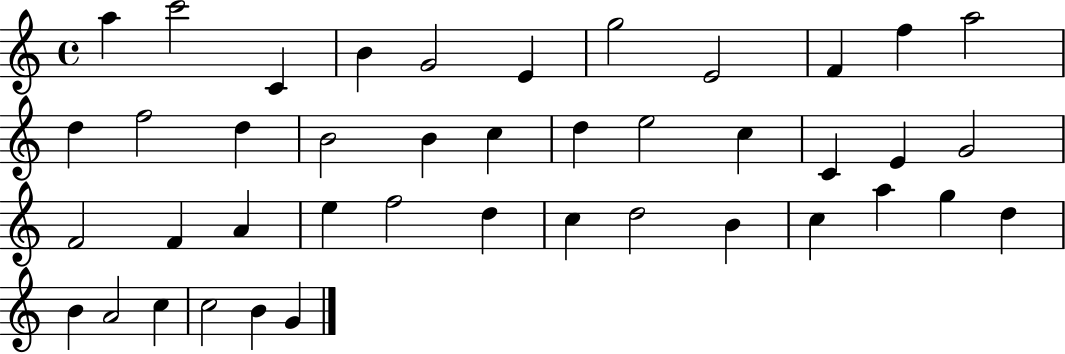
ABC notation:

X:1
T:
M:C
L:1/8
K:C
a2 c'4 C2 | B2 G4 E2 | g4 E4 | F2 f2 a4 |
d2 f4 d2 | B4 B2 c2 | d2 e4 c2 | C2 E2 G4 |
F4 F2 A2 | e2 f4 d2 | c2 d4 B2 | c2 a2 g2 d2 |
B2 A4 c2 | c4 B2 G2 |]